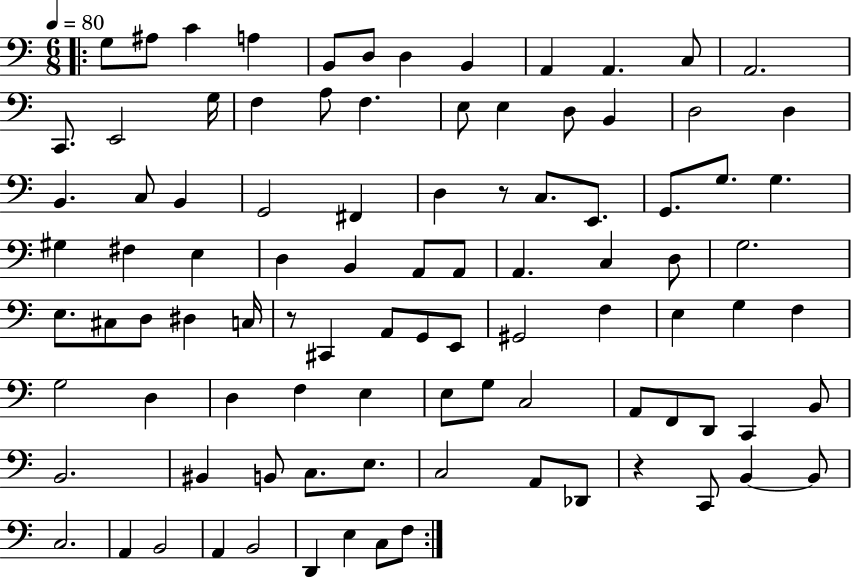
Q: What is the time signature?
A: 6/8